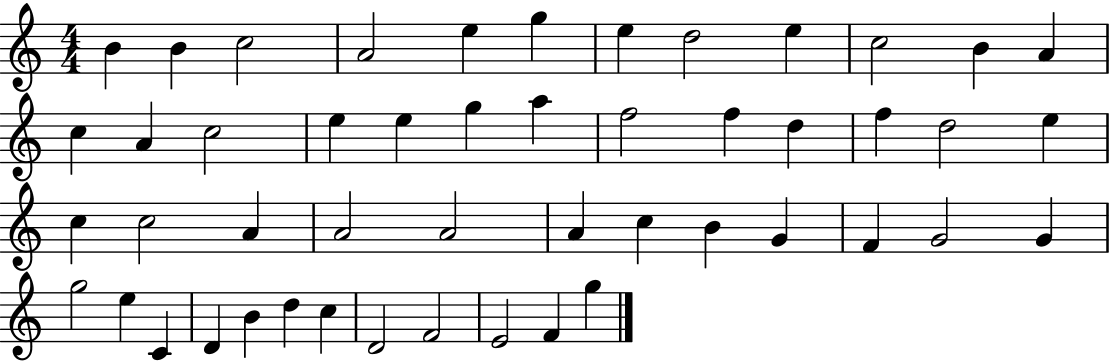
X:1
T:
M:4/4
L:1/8
K:C
B2 B2 c4 | A4 e2 g2 | e2 d4 e2 | c4 B2 A2 |
c2 A2 c4 | e2 e2 g2 a2 | f4 f2 d2 | f2 d4 e2 |
c2 c4 A2 | A4 A4 | A2 c2 B2 G2 | F2 G4 G2 |
g4 e2 C2 | D2 B2 d2 c2 | D4 F4 | E4 F2 g2 |]